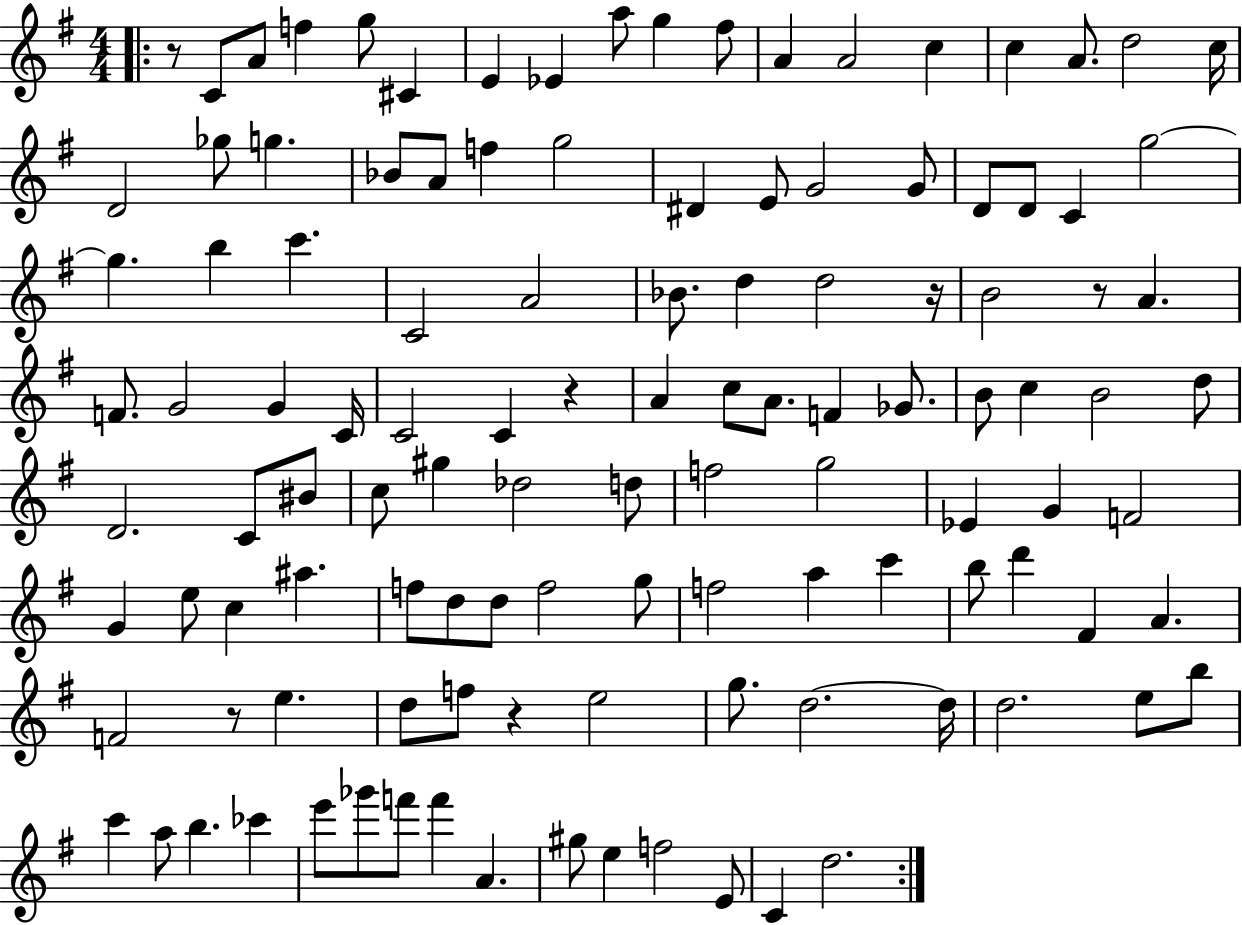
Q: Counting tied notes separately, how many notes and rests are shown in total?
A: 117